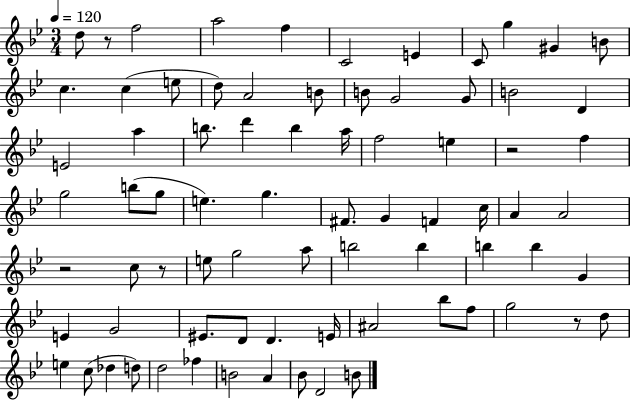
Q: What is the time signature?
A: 3/4